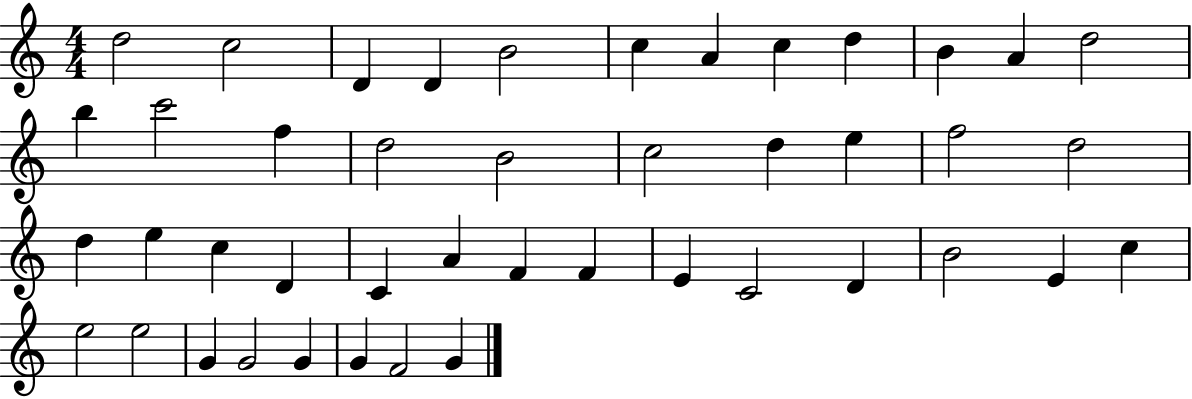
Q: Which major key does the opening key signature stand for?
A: C major